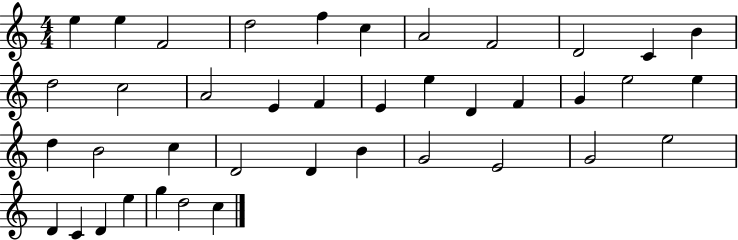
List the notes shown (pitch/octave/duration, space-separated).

E5/q E5/q F4/h D5/h F5/q C5/q A4/h F4/h D4/h C4/q B4/q D5/h C5/h A4/h E4/q F4/q E4/q E5/q D4/q F4/q G4/q E5/h E5/q D5/q B4/h C5/q D4/h D4/q B4/q G4/h E4/h G4/h E5/h D4/q C4/q D4/q E5/q G5/q D5/h C5/q